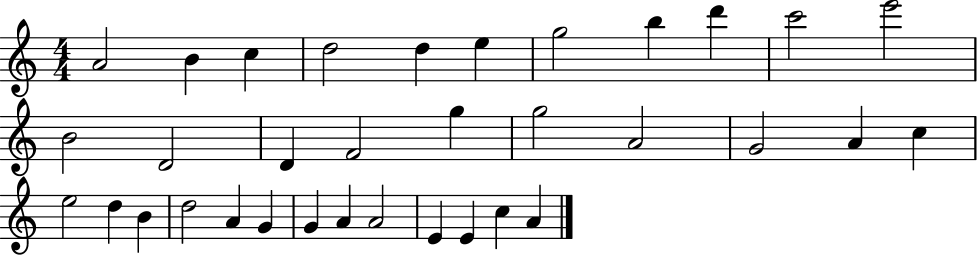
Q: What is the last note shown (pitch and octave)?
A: A4